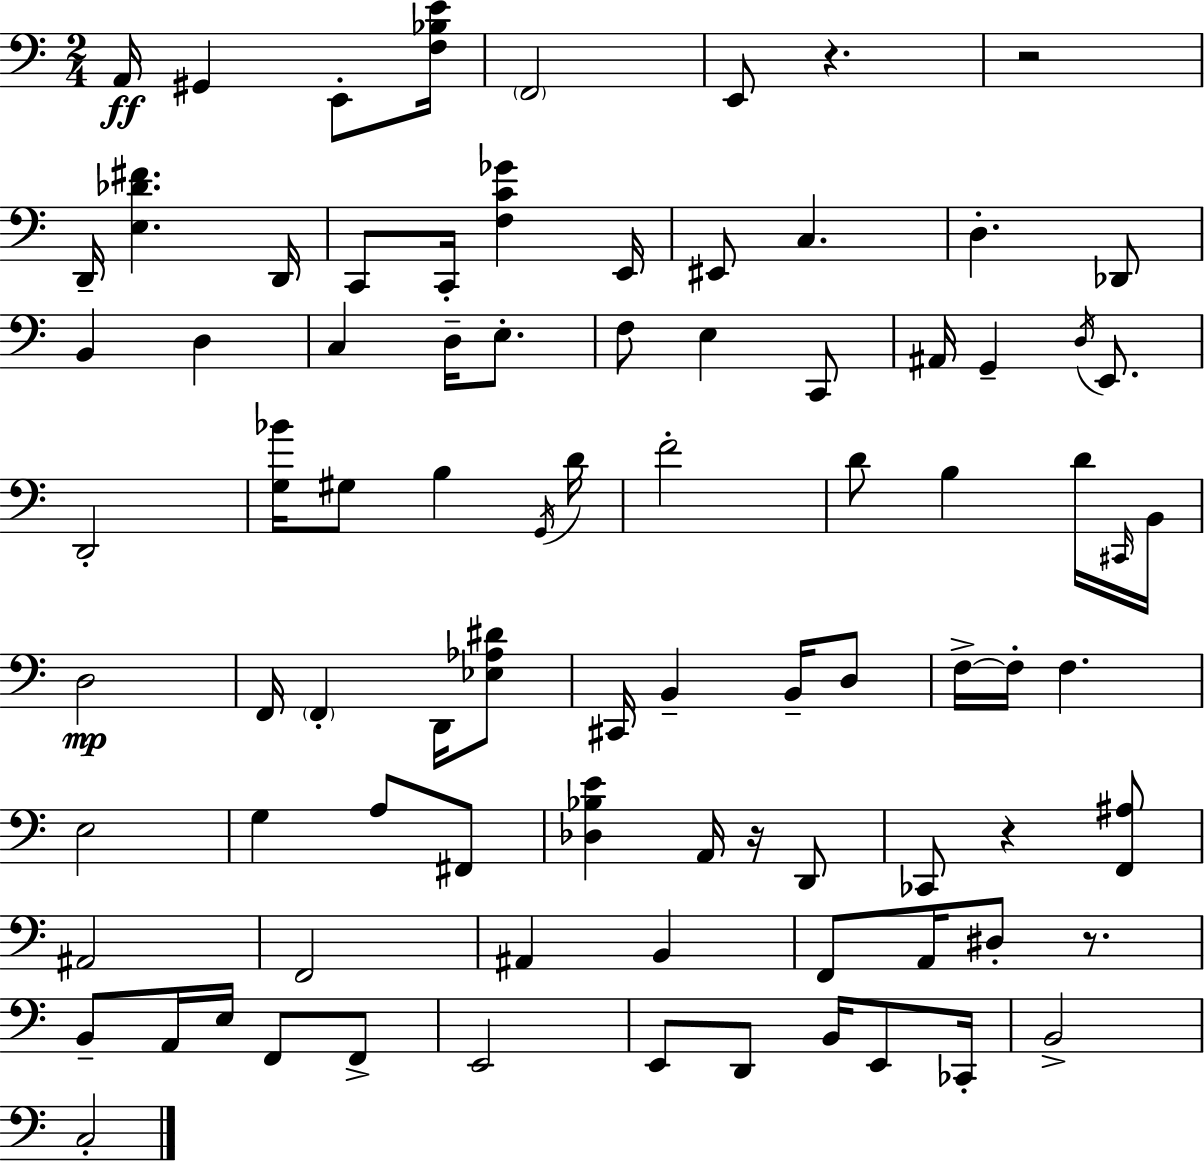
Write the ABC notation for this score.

X:1
T:
M:2/4
L:1/8
K:C clef=bass
!ff!A,,/2 ^G,,2 .E,, [F,_B,E]/2 | F,,4 | E,, z3 | z4 |
!tenuto!D,,/2 [E,_D^F]3 =D,,/2 | C,, .C,,/2 [F,C_G]2 E,,/2 | ^E,, C,3 | .D,3 _D,, |
B,,2 D,2 | C,2 !tenuto!D,/2 .E,3/2 | F, E,2 C,, | ^A,,/2 !tenuto!G,,2 {/D,/2} E,,3/2 |
.D,,4 | [G,_B]/2 ^G, =B,2 {/=G,,/2} D/2 | .F4 | D B,2 D/2 {^C,,/2} B,,/2 |
!mp!D,4 | F,,/2 .F,,2 D,,/2 [_E,_A,^D] | ^C,,/2 !tenuto!B,,2 !tenuto!B,,/2 D, | !accent!F,/2- .F,/2 F,3 |
E,4 | G,2 A, ^F,, | [_D,_B,E]2 A,,/2 z/2 =D,, | _C,, z2 [F,,^A,] |
^A,,4 | F,,4 | ^A,,2 B,,2 | F,, A,,/2 .^D, z3/2 |
!tenuto!B,, A,,/2 E,/2 F,, !accent!F,, | E,,4 | E,, D,, B,,/2 E,, ._C,,/2 | !accent!B,,4 |
.C,4 |]